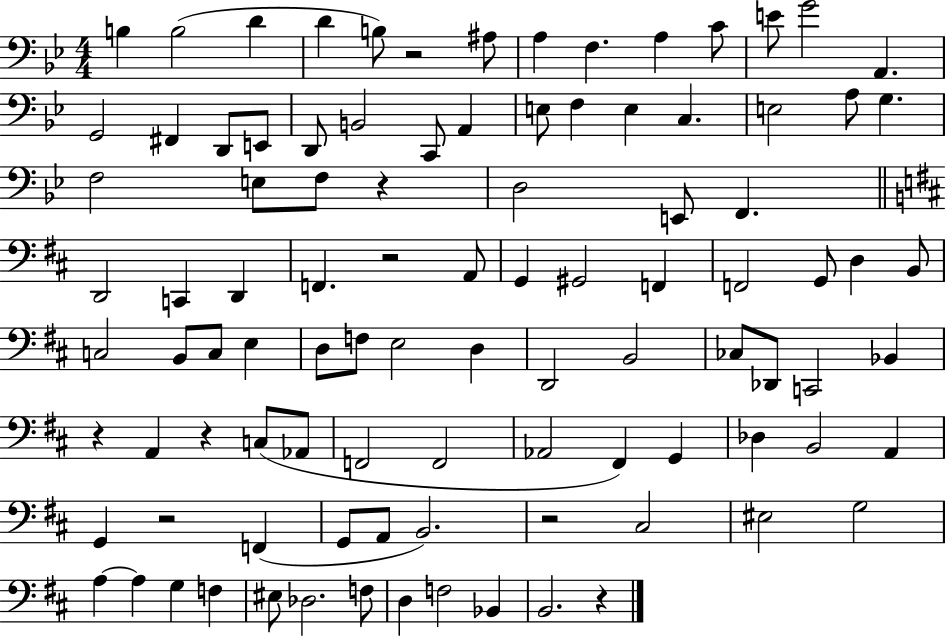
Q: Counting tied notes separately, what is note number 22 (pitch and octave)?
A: E3